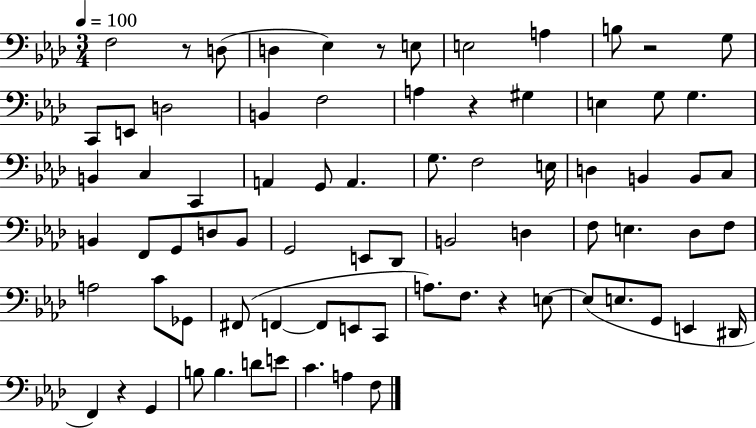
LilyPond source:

{
  \clef bass
  \numericTimeSignature
  \time 3/4
  \key aes \major
  \tempo 4 = 100
  f2 r8 d8( | d4 ees4) r8 e8 | e2 a4 | b8 r2 g8 | \break c,8 e,8 d2 | b,4 f2 | a4 r4 gis4 | e4 g8 g4. | \break b,4 c4 c,4 | a,4 g,8 a,4. | g8. f2 e16 | d4 b,4 b,8 c8 | \break b,4 f,8 g,8 d8 b,8 | g,2 e,8 des,8 | b,2 d4 | f8 e4. des8 f8 | \break a2 c'8 ges,8 | fis,8( f,4~ f,8 e,8 c,8 | a8.) f8. r4 e8~ | e8( e8. g,8 e,4 dis,16 | \break f,4) r4 g,4 | b8 b4. d'8 e'8 | c'4. a4 f8 | \bar "|."
}